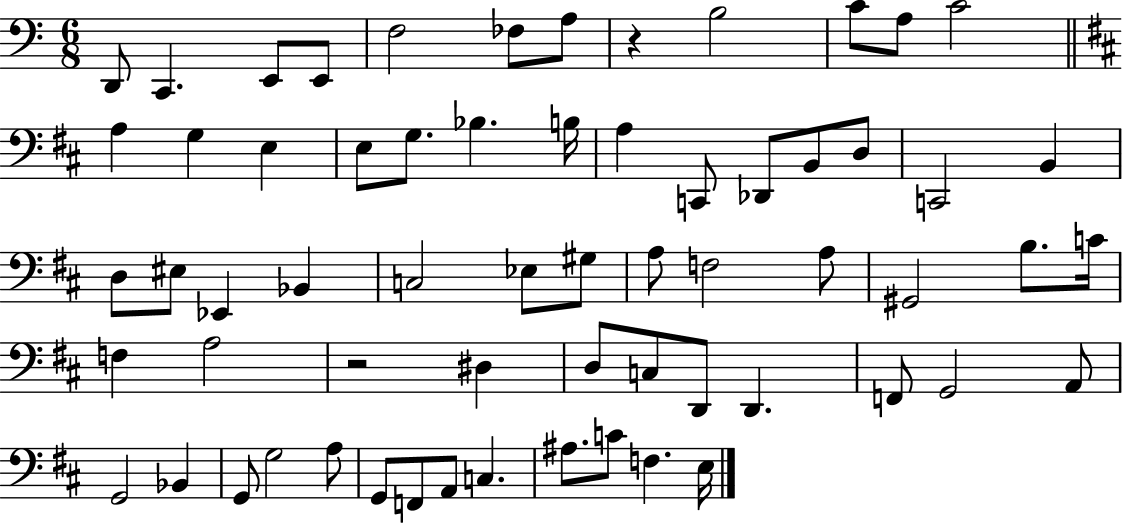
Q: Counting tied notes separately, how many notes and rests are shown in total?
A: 63